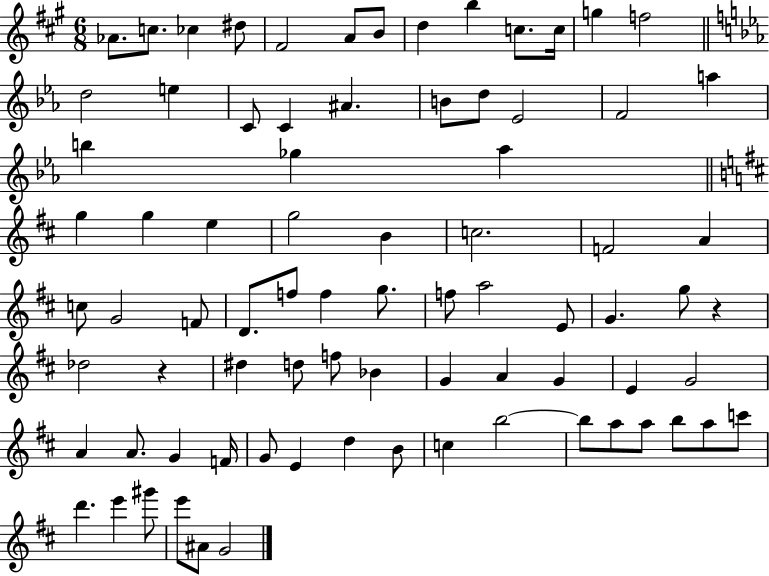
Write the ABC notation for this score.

X:1
T:
M:6/8
L:1/8
K:A
_A3/2 =c3/2 _c2 ^d | F4 A B | d2 b2 =c3/2 =c/2 | =g2 =f4 ||
K:Cm
d4 =e2 | C C2 ^A3 | =B d E4 | F4 =a2 |
=b2 _g2 a2 ||
K:Bm
g2 g2 e2 | g4 B2 | =c6 | =F4 A2 |
=c G4 =F | D3/2 =f =f2 g3/2 | =f a4 E | G3 g z2 |
_d4 z2 | ^d2 =d =f _B2 | G2 A2 G2 | E2 G4 |
A2 A3/2 G2 =F/2 | G E2 d2 B | =c2 b4- | b a a b a =c' |
d'3 e'2 ^g' | e' ^A G4 |]